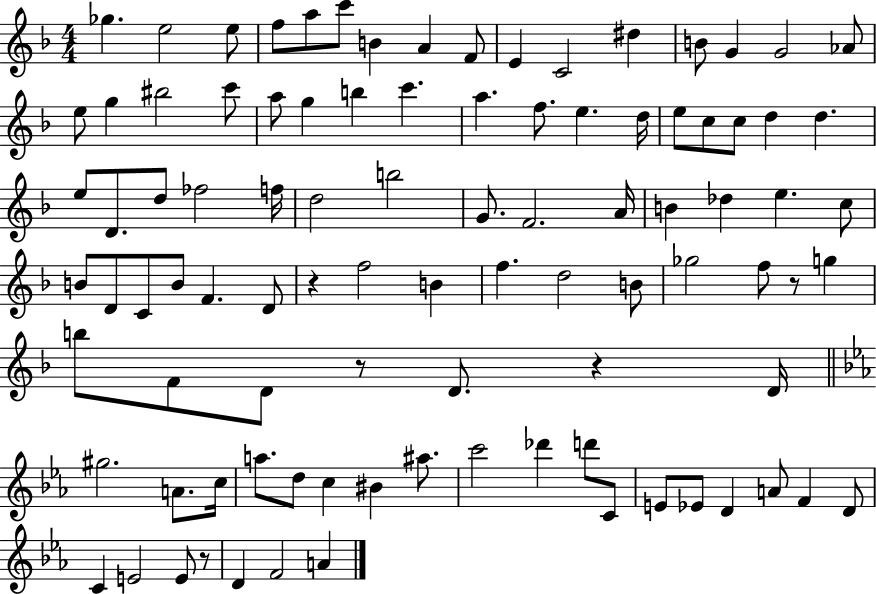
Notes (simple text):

Gb5/q. E5/h E5/e F5/e A5/e C6/e B4/q A4/q F4/e E4/q C4/h D#5/q B4/e G4/q G4/h Ab4/e E5/e G5/q B#5/h C6/e A5/e G5/q B5/q C6/q. A5/q. F5/e. E5/q. D5/s E5/e C5/e C5/e D5/q D5/q. E5/e D4/e. D5/e Fb5/h F5/s D5/h B5/h G4/e. F4/h. A4/s B4/q Db5/q E5/q. C5/e B4/e D4/e C4/e B4/e F4/q. D4/e R/q F5/h B4/q F5/q. D5/h B4/e Gb5/h F5/e R/e G5/q B5/e F4/e D4/e R/e D4/e. R/q D4/s G#5/h. A4/e. C5/s A5/e. D5/e C5/q B#4/q A#5/e. C6/h Db6/q D6/e C4/e E4/e Eb4/e D4/q A4/e F4/q D4/e C4/q E4/h E4/e R/e D4/q F4/h A4/q